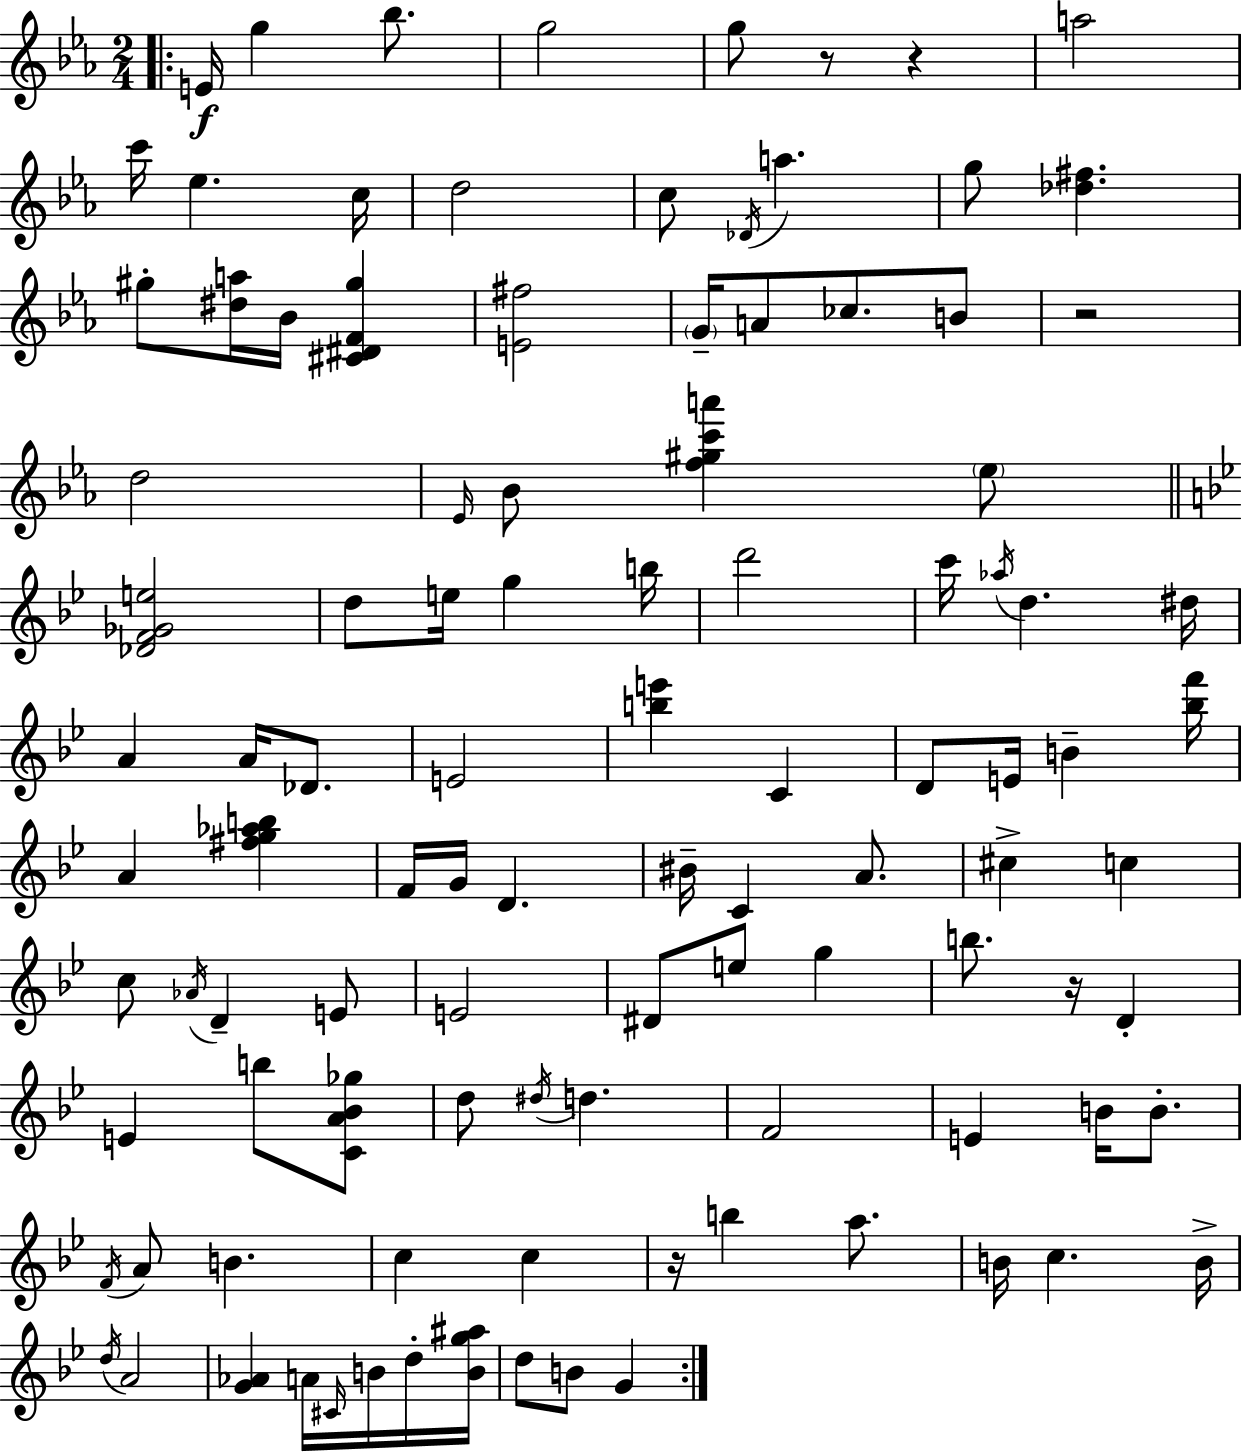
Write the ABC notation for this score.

X:1
T:
M:2/4
L:1/8
K:Cm
|: !f!=E/2 g2 b3/2 | g4 | g z z2 | =a4 |
c'/2 e3 c/2 | d4 | c {/_D/2} =a3 | g [_d^f]3 |
.^g [^d=a]/2 B/2 [^C^DF^g]2 | [=E^f]4 | !tenuto!G/2 =A _c3/2 =B | z4 |
d4 | {E/2} B [f^gc'=a']2 e ||
K:Bb
[_DF_G=e]4 | d =e/2 g2 =b/2 | d'4 | c'/2 {/_a/2} d3 ^d/2 |
A2 A/2 _D3/2 | =E4 | [=b=e']2 C2 | D =E/2 !tenuto!=B2 [_bf']/2 |
A2 [^fg_a=b]2 | F/2 G/2 D3 | !tenuto!^B/2 C2 A3/2 | !accent!^c2 =c2 |
c {/_A/2} !tenuto!D2 =E | =E4 | ^D =e g2 | =b3/2 z/2 .D2 |
=E2 =b [CA_B_g] | d {/^d/2} =d3 | F4 | =E2 =B/2 .=B3/2 |
{/F/2} A =B3 | c2 c2 | z/2 =b2 a3/2 | =B/2 c3 !accent!=B/2 |
{/d/2} A4 | [G_A]2 =A/2 {^C/2} =B/2 .d/2 [=Bg^a]/2 | d =B G2 :|